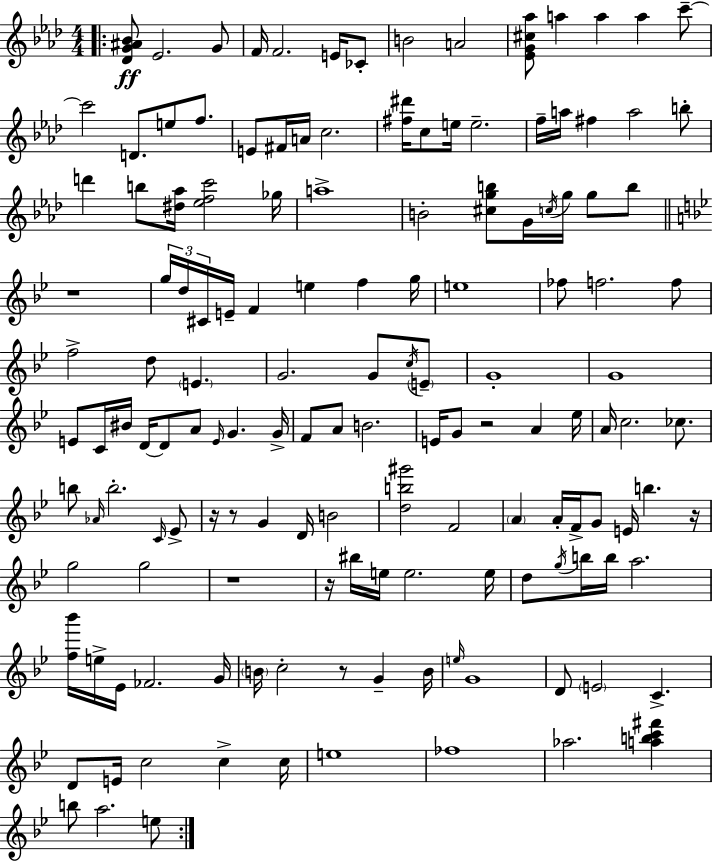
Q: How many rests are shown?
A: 8